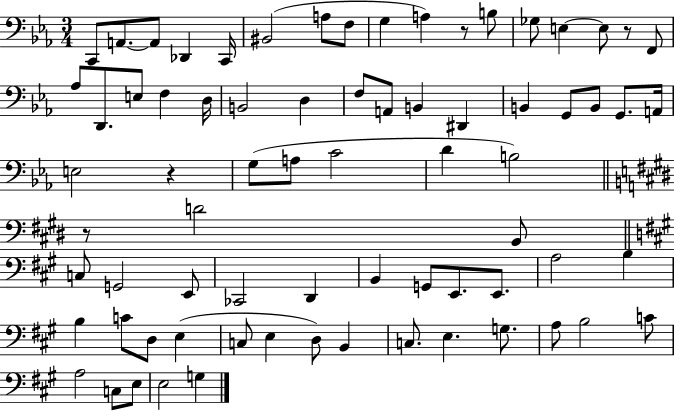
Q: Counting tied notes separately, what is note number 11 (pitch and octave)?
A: B3